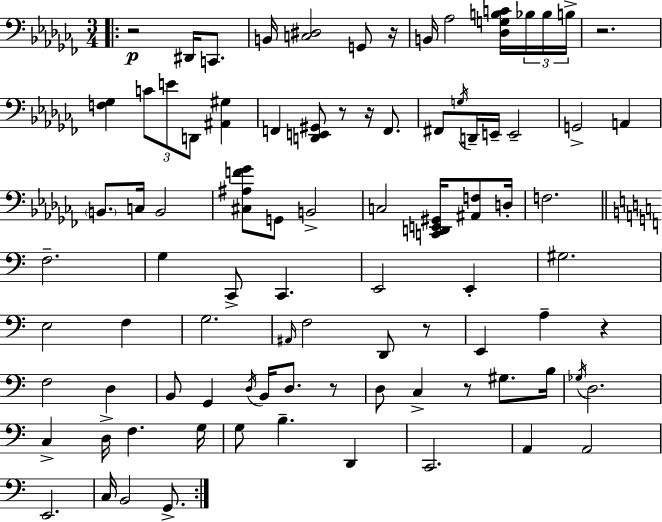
X:1
T:
M:3/4
L:1/8
K:Abm clef=bass
|: !p!z4 ^D,,/2 =C,,3/2 | =B,,/2 [=C,^D,]4 =G,, z/2 | =B,,/2 A,4 [D,=G,=B,=C]/2 (3_B,/2 _B,/2 !accent!=B,/2 | z6 |
[=F,G,]2 (3=C =E =D,, [^A,,^G,]2 | =F,,2 [=D,,=E,,^G,,] z z/2 =F,,3/2 | ^F,, {/=G,/2} !tenuto!=D,,/2 !tenuto!=E,,/2 !tenuto!=E,,4 | !accent!=G,,4 =A,,2 |
=B,,3/2 =C,/2 =B,,4 | [^C,^A,=FG] =G,, !accent!=B,,4 | =C,4 [=C,,=D,,=E,,^G,,]/2 [^A,,=F,] .=D,/2 | =F,6 ||
K:Am clef=bass
!tenuto!F,6 | G,2 !accent!C,, C,,3 | E,,4 .E,,2 | ^G,6 |
E,4 F,2 | G,6 | {^A,,/2} F,4 D,, z | E,,2 !tenuto!A,2 z2 |
F,4 D,2 | B,, G,,2 {/D,/2} B,,/2 D,3/2 z | D, !accent!C,2 z ^G,3/2 B,/2 | {/_G,/2} D,6 |
!accent!C,2 !accent!D,/2 F,3 G,/2 | G, !tenuto!B,3 D,,2 | C,,6 | A,,2 A,,4 |
E,,6 | C,/2 B,,4 !accent!G,,3/2 :|